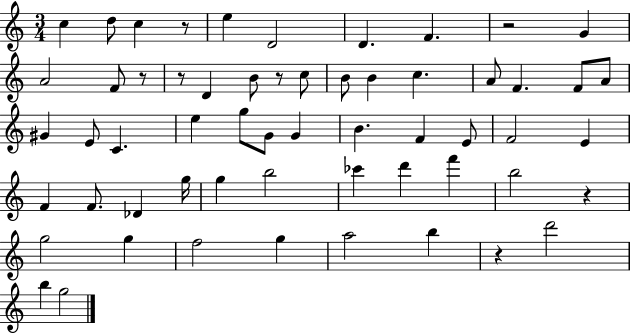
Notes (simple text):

C5/q D5/e C5/q R/e E5/q D4/h D4/q. F4/q. R/h G4/q A4/h F4/e R/e R/e D4/q B4/e R/e C5/e B4/e B4/q C5/q. A4/e F4/q. F4/e A4/e G#4/q E4/e C4/q. E5/q G5/e G4/e G4/q B4/q. F4/q E4/e F4/h E4/q F4/q F4/e. Db4/q G5/s G5/q B5/h Cb6/q D6/q F6/q B5/h R/q G5/h G5/q F5/h G5/q A5/h B5/q R/q D6/h B5/q G5/h